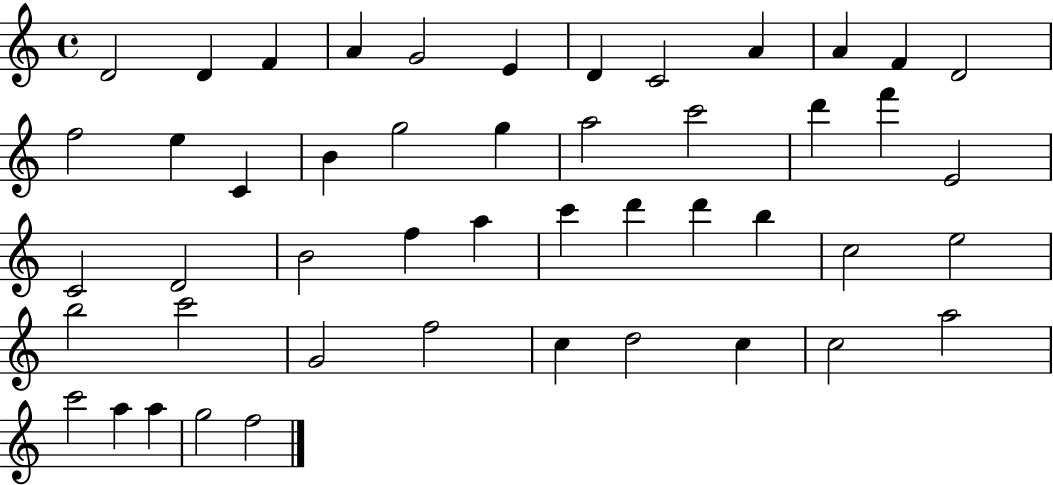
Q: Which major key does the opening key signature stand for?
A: C major